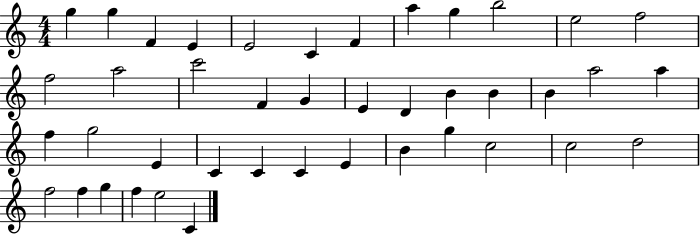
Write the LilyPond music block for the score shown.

{
  \clef treble
  \numericTimeSignature
  \time 4/4
  \key c \major
  g''4 g''4 f'4 e'4 | e'2 c'4 f'4 | a''4 g''4 b''2 | e''2 f''2 | \break f''2 a''2 | c'''2 f'4 g'4 | e'4 d'4 b'4 b'4 | b'4 a''2 a''4 | \break f''4 g''2 e'4 | c'4 c'4 c'4 e'4 | b'4 g''4 c''2 | c''2 d''2 | \break f''2 f''4 g''4 | f''4 e''2 c'4 | \bar "|."
}